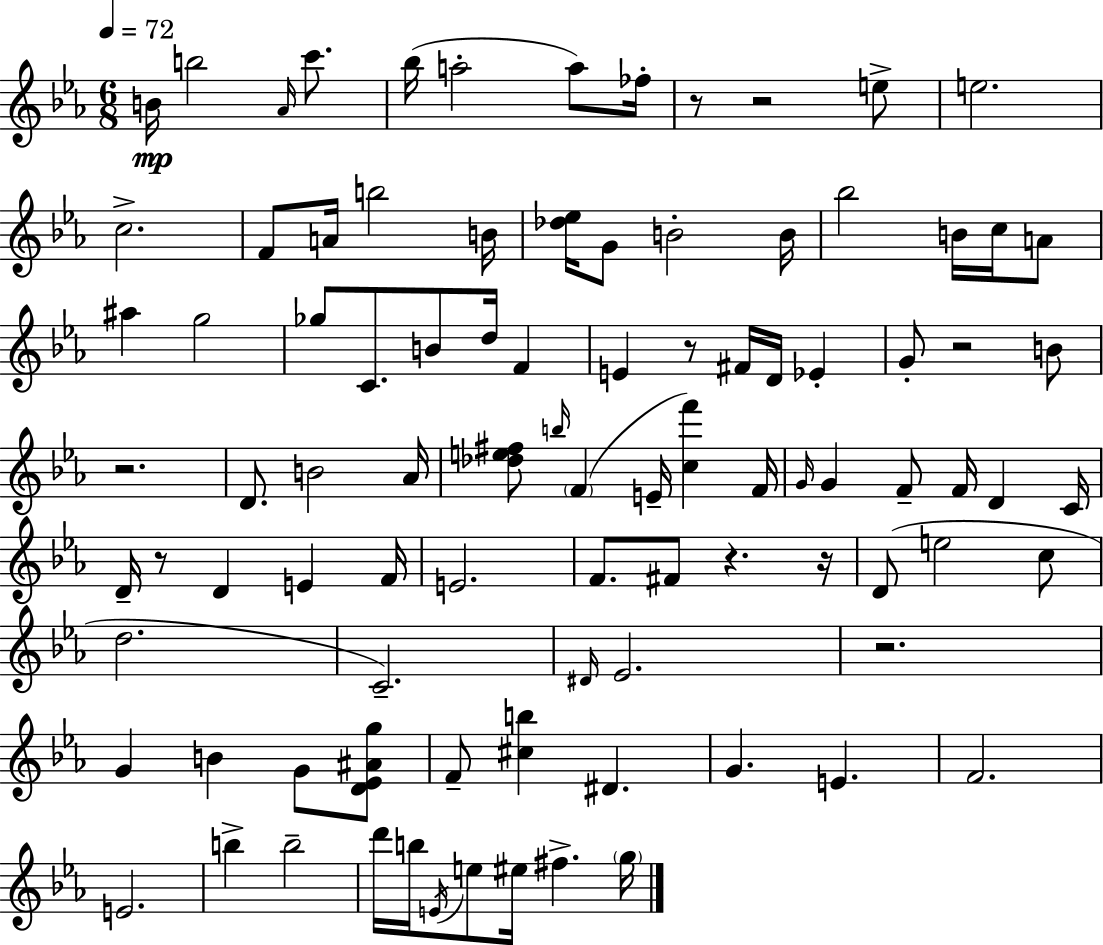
X:1
T:
M:6/8
L:1/8
Q:1/4=72
K:Cm
!mp!=B/2 =b4 {A/2} c'3/2 | (b/2 .=a4 =a) ._f/2 | z z4 !accent!=e | =e6 |
!accent!c6 | F =A/2 =b4 =B/2 | [_de]/2 G .=B4 =B/2 | b4 =B/2 c/2 =A |
^a2 g4 | _g C3/2 =B d/2 F2 | =E2 z ^F/2 D/2 ._E2 | .G z4 =B |
z6 | D3/2 =B4 A/2 | [_d=e^f] {=b/2} (=F2 !tenuto!=E/2 [c=f']2) =F/2 | {G/2} G2 !tenuto!F F/2 D2 C/2 |
!tenuto!D/2 z D2 =E2 F/2 | =E6 | F3/2 ^F z3 z/2 | (D =e4 c |
d6 | !tenuto!C6) | {^D/2} E6 | z6 |
G2 =B2 G [DE^Ag] | !tenuto!F [^c=b]2 ^D3 | G3 =E3 | F6 |
=E6 | !accent!=b2 !tenuto!=b4 | d'/2 =b/2 {/=E/2} =e ^e/2 !accent!^f3 g/2 |]